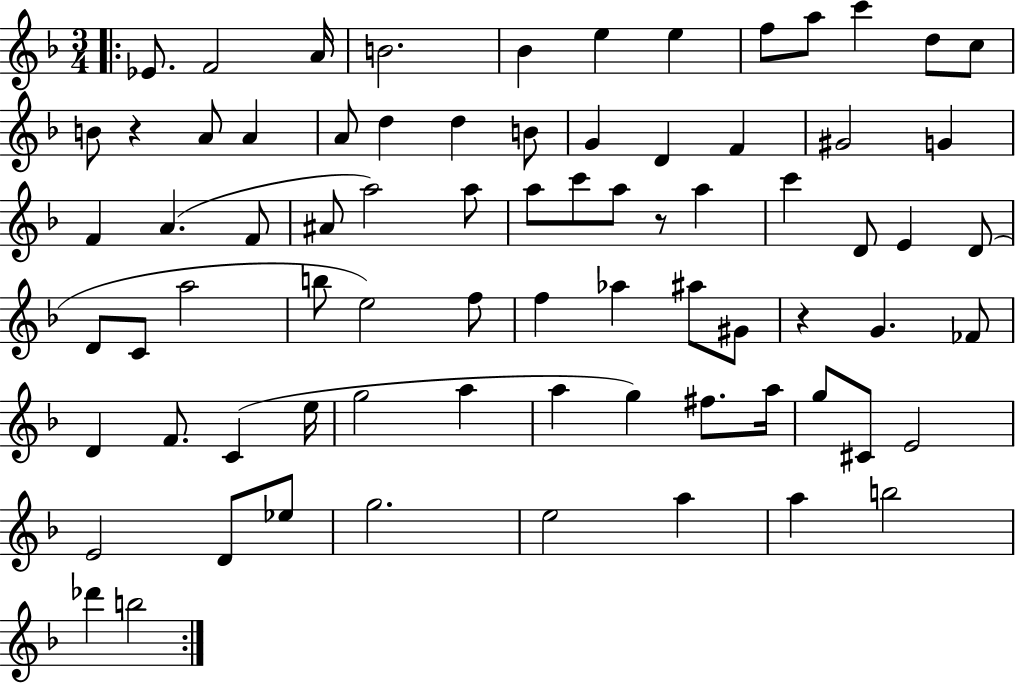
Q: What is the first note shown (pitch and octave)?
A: Eb4